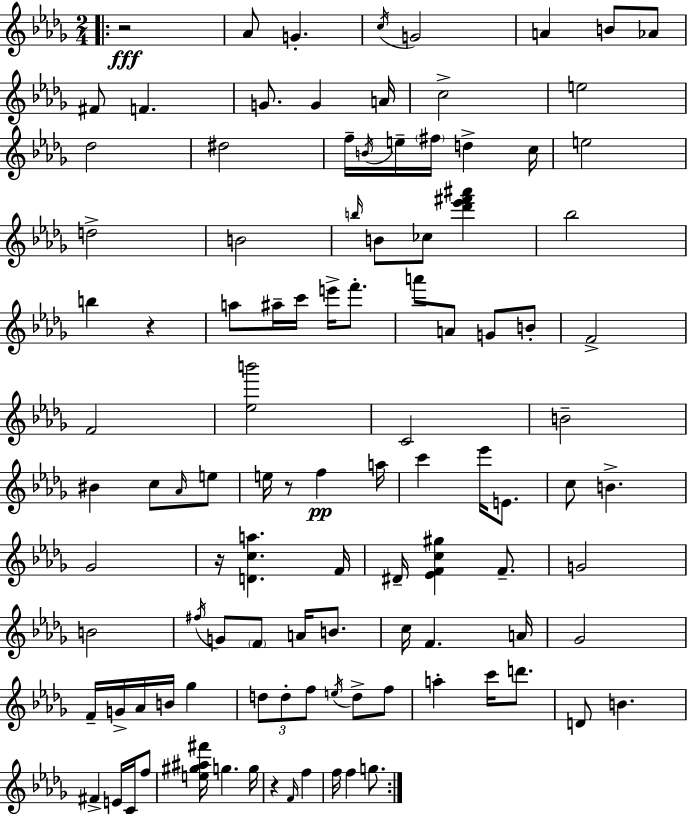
{
  \clef treble
  \numericTimeSignature
  \time 2/4
  \key bes \minor
  \repeat volta 2 { \bar ".|:" r2\fff | aes'8 g'4.-. | \acciaccatura { c''16 } g'2 | a'4 b'8 aes'8 | \break fis'8 f'4. | g'8. g'4 a'16 | c''2-> | e''2 | \break des''2 | dis''2 | f''16-- \acciaccatura { b'16 } e''16-- \parenthesize fis''16 d''4-> c''16 | e''2 | \break d''2-> | b'2 | \grace { b''16 } b'8 ces''8 <des''' ees''' fis''' ais'''>4 | bes''2 | \break b''4 r4 | a''8 ais''16-- c'''16 e'''16-> f'''8.-. | a'''8 a'8 g'8 b'8-. | f'2-> | \break f'2 | <ees'' b'''>2 | c'2 | b'2-- | \break bis'4 c''8 \grace { aes'16 } e''8 | e''16 r8 f''4\pp a''16 | c'''4 ees'''16 e'8. | c''8 b'4.-> | \break ges'2 | r16 <d' c'' a''>4. f'16 | dis'16-- <ees' f' c'' gis''>4 f'8.-- | g'2 | \break b'2 | \acciaccatura { fis''16 } g'8 \parenthesize f'8 a'16 b'8. | c''16 f'4. a'16 | ges'2 | \break f'16-- g'16-> aes'16 b'16 ges''4 | \tuplet 3/2 { d''8 d''8-. f''8 } \acciaccatura { e''16 } d''8-> f''8 | a''4-. c'''16 d'''8. | d'8 b'4. | \break fis'4-> e'16 c'16 f''8 | <e'' gis'' ais'' fis'''>16 g''4. g''16 | r4 \grace { f'16 } f''4 | f''16 f''4 g''8. | \break }
}